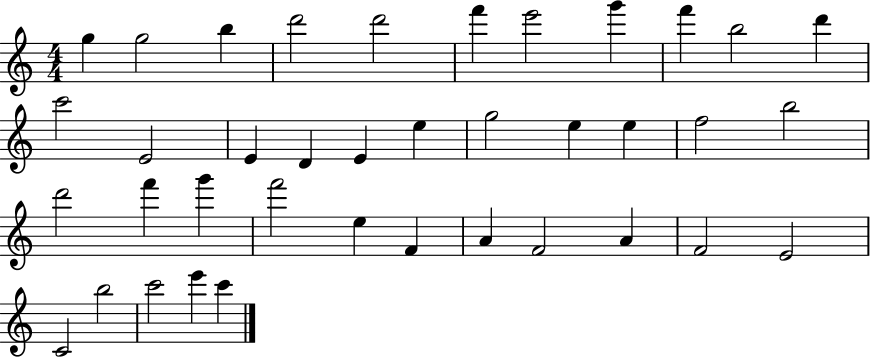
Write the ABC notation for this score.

X:1
T:
M:4/4
L:1/8
K:C
g2 g4 b2 | d'4 d'4 | f'2 e'4 g'2 | f'2 b4 d'2 |
c'4 E4 | E2 D2 E2 e2 | g4 e2 e2 | f4 b4 |
d'4 f'2 g'2 | f'4 e2 F2 | A2 F4 A2 | F4 E4 |
C4 b4 | c'4 e'2 c'2 |]